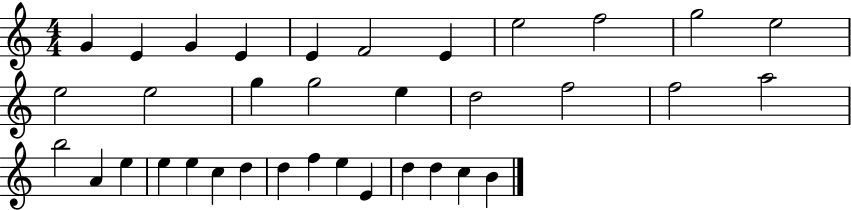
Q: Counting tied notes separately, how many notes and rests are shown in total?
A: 35